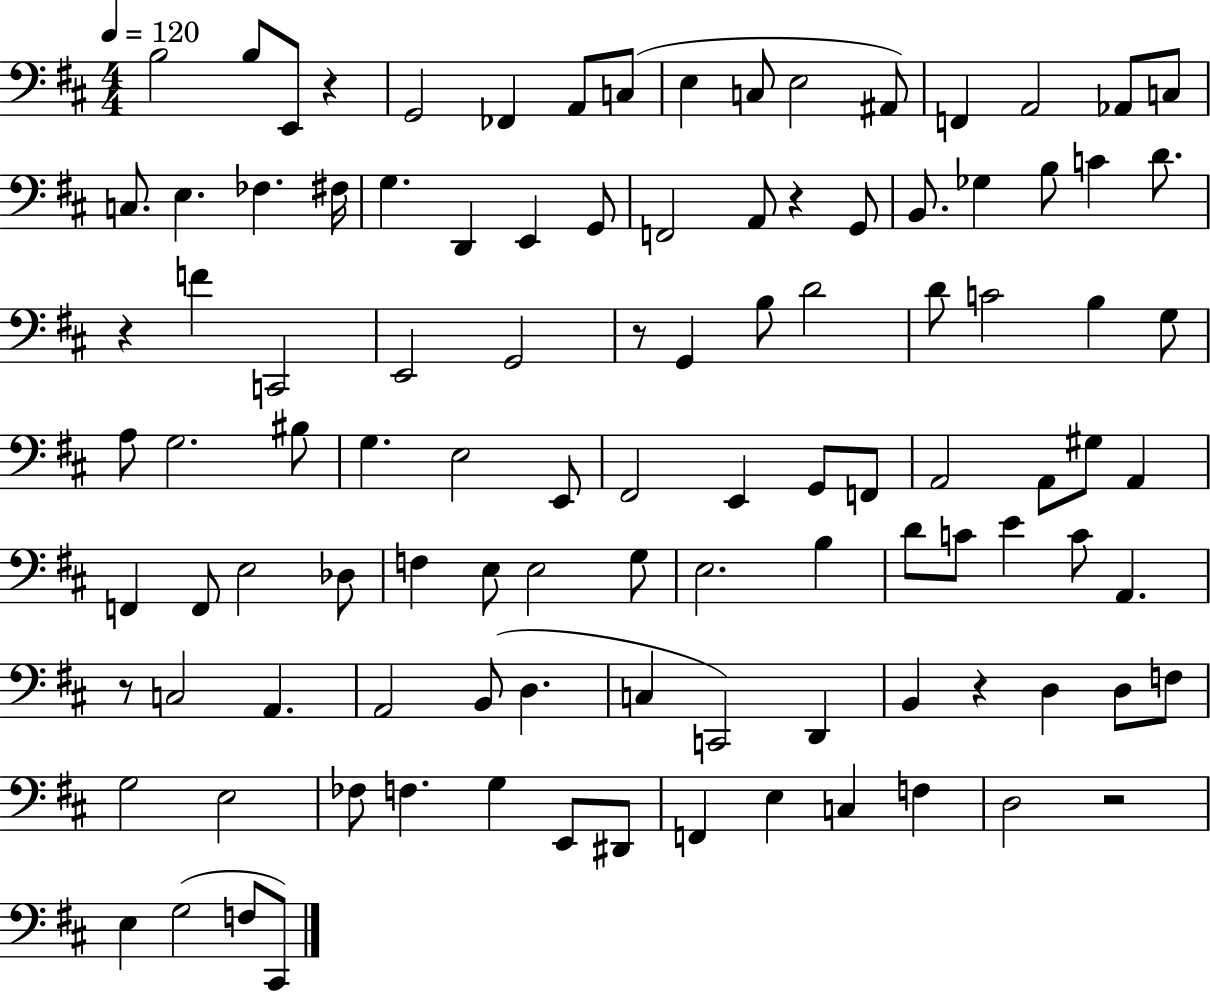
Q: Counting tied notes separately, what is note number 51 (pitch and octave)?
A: G2